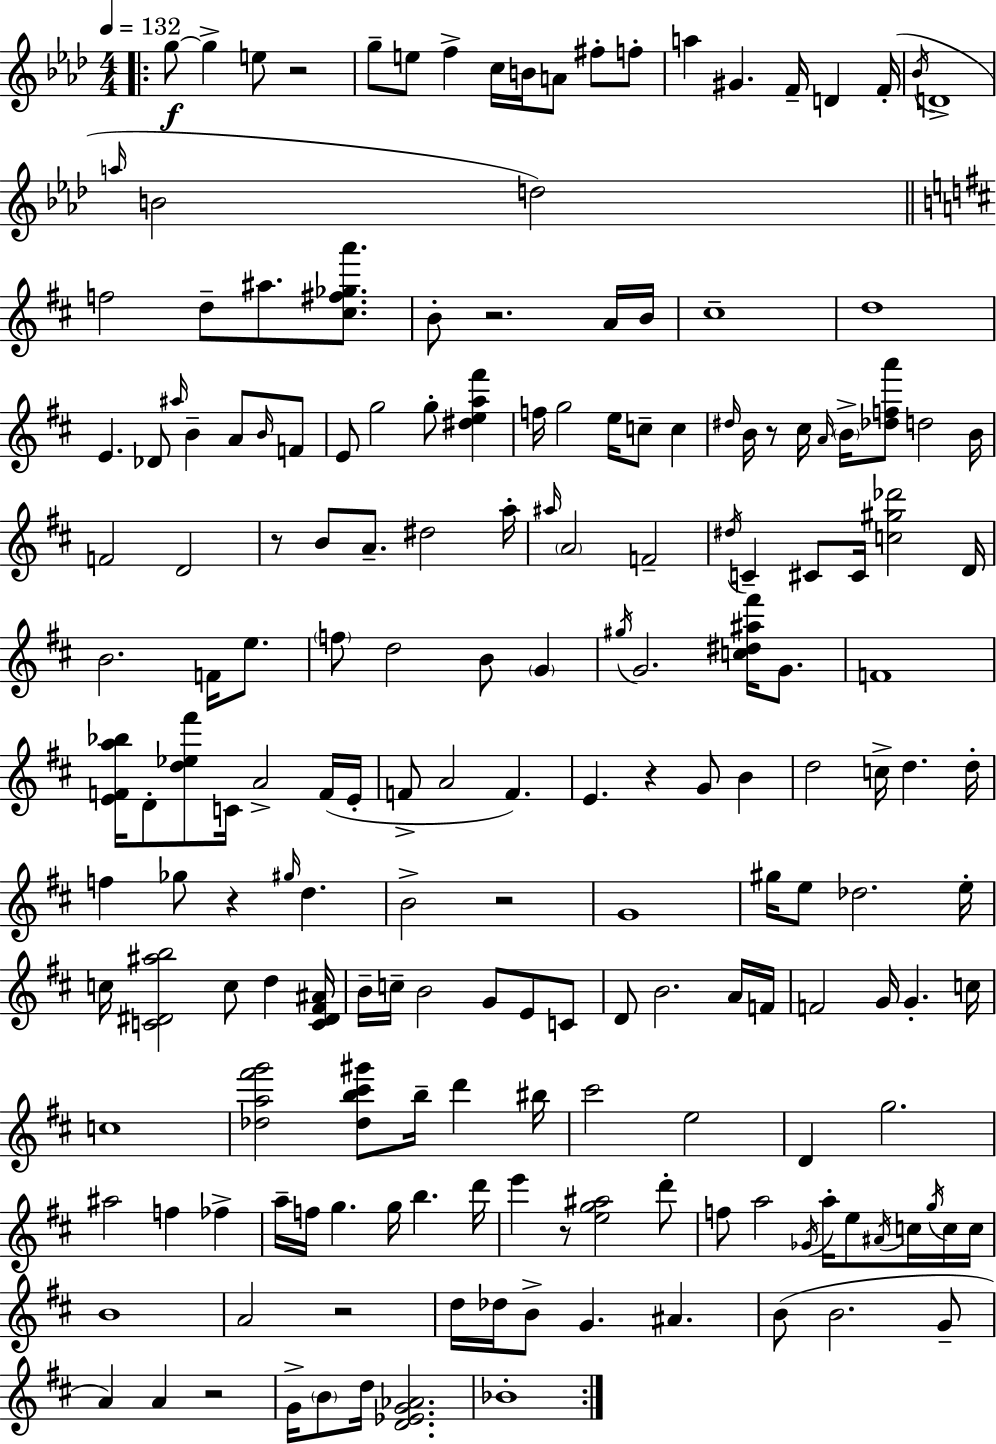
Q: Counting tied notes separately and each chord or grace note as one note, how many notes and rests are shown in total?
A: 186